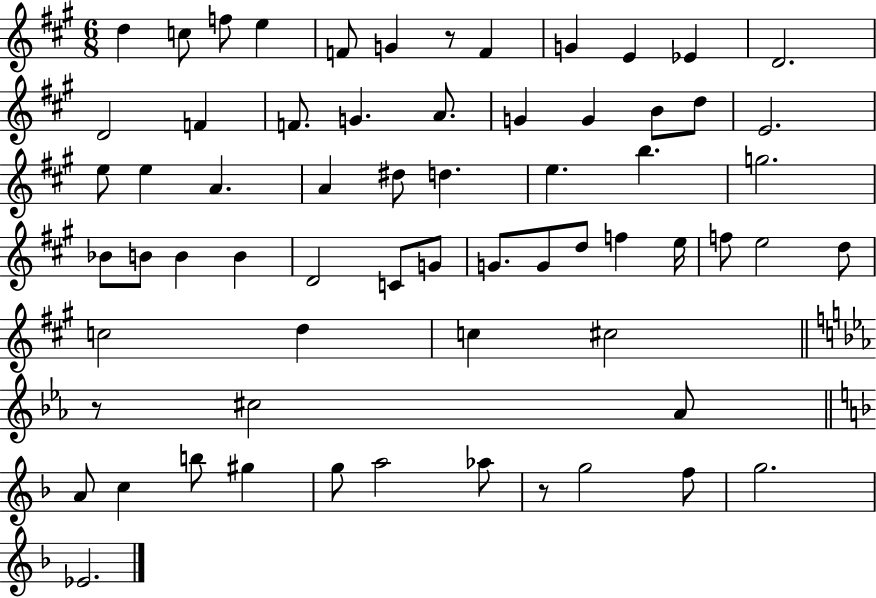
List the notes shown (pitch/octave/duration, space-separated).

D5/q C5/e F5/e E5/q F4/e G4/q R/e F4/q G4/q E4/q Eb4/q D4/h. D4/h F4/q F4/e. G4/q. A4/e. G4/q G4/q B4/e D5/e E4/h. E5/e E5/q A4/q. A4/q D#5/e D5/q. E5/q. B5/q. G5/h. Bb4/e B4/e B4/q B4/q D4/h C4/e G4/e G4/e. G4/e D5/e F5/q E5/s F5/e E5/h D5/e C5/h D5/q C5/q C#5/h R/e C#5/h Ab4/e A4/e C5/q B5/e G#5/q G5/e A5/h Ab5/e R/e G5/h F5/e G5/h. Eb4/h.